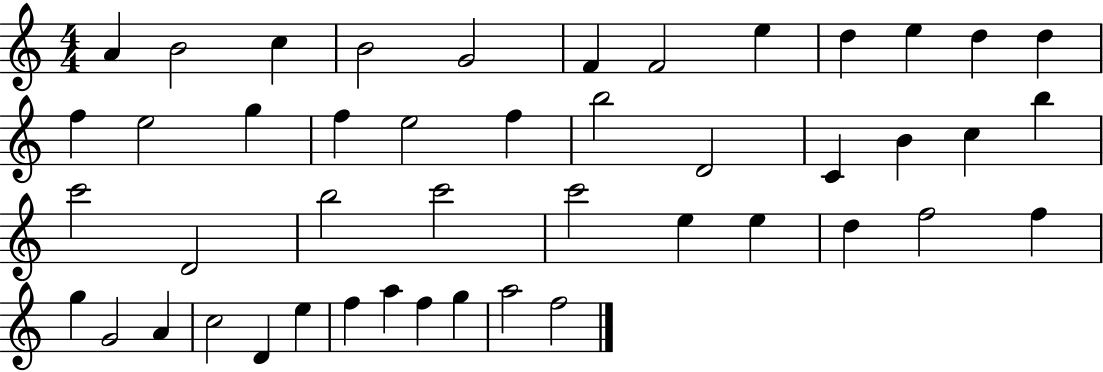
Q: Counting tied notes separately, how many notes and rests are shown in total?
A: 46